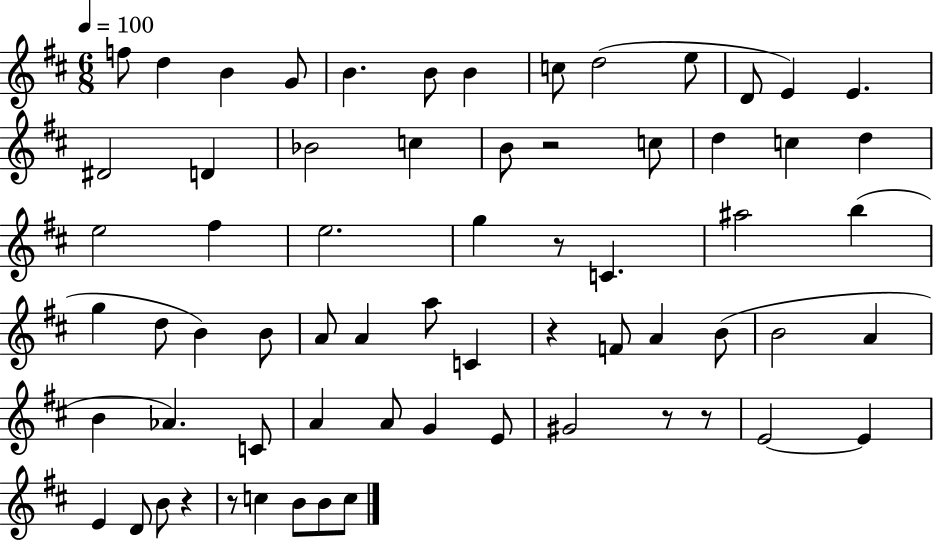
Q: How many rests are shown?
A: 7